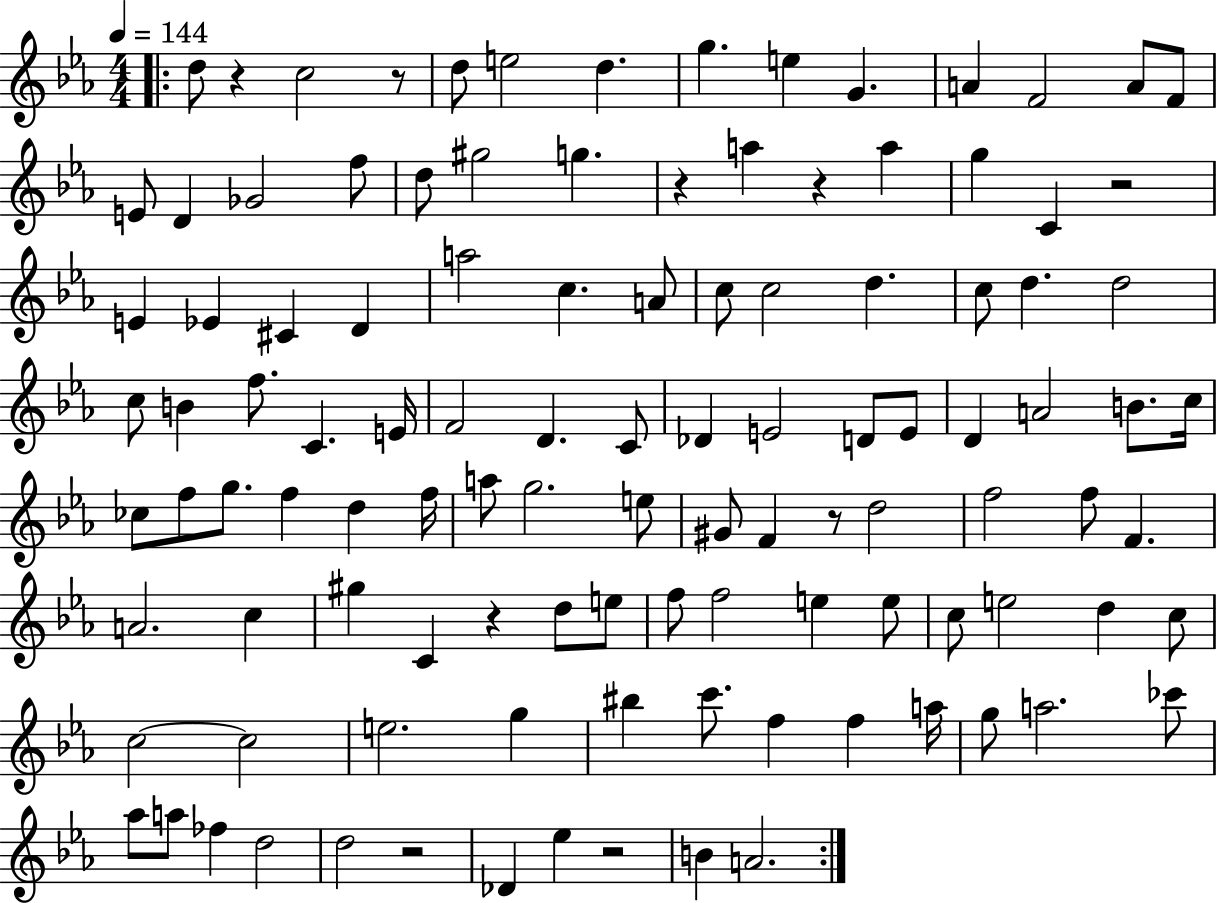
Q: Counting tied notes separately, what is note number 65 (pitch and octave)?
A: F5